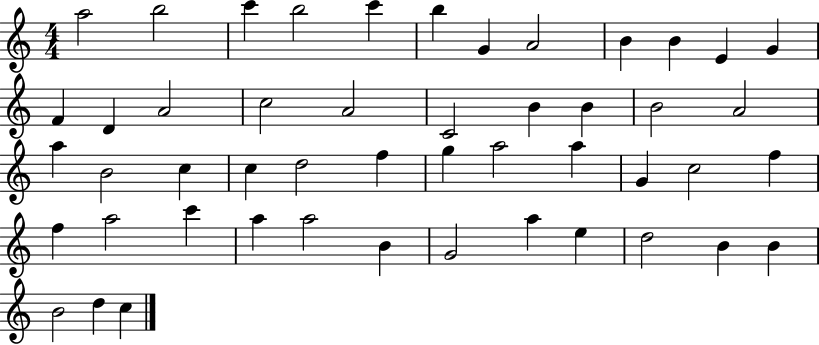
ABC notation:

X:1
T:
M:4/4
L:1/8
K:C
a4 b4 | c'2 b4 c'2 | b2 G2 A4 | B2 B2 E2 G2 |
F2 D2 A4 | c4 A4 | C4 B2 B2 | B4 A4 |
a2 B4 c2 | c2 d4 f2 | g2 a4 a2 | G2 c4 f2 |
f2 a4 c'2 | a2 a4 B2 | G4 a2 e2 | d4 B2 B2 |
B4 d2 c2 |]